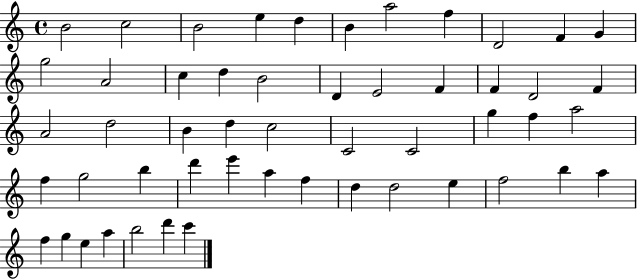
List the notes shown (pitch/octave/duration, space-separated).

B4/h C5/h B4/h E5/q D5/q B4/q A5/h F5/q D4/h F4/q G4/q G5/h A4/h C5/q D5/q B4/h D4/q E4/h F4/q F4/q D4/h F4/q A4/h D5/h B4/q D5/q C5/h C4/h C4/h G5/q F5/q A5/h F5/q G5/h B5/q D6/q E6/q A5/q F5/q D5/q D5/h E5/q F5/h B5/q A5/q F5/q G5/q E5/q A5/q B5/h D6/q C6/q